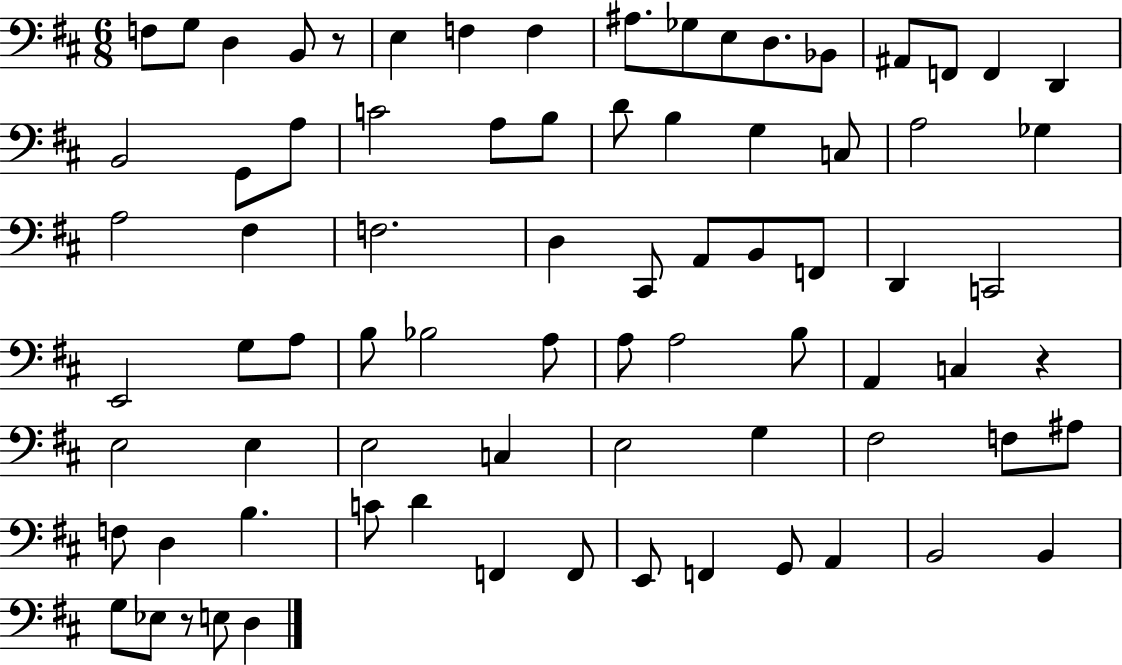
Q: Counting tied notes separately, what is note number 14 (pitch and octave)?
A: F2